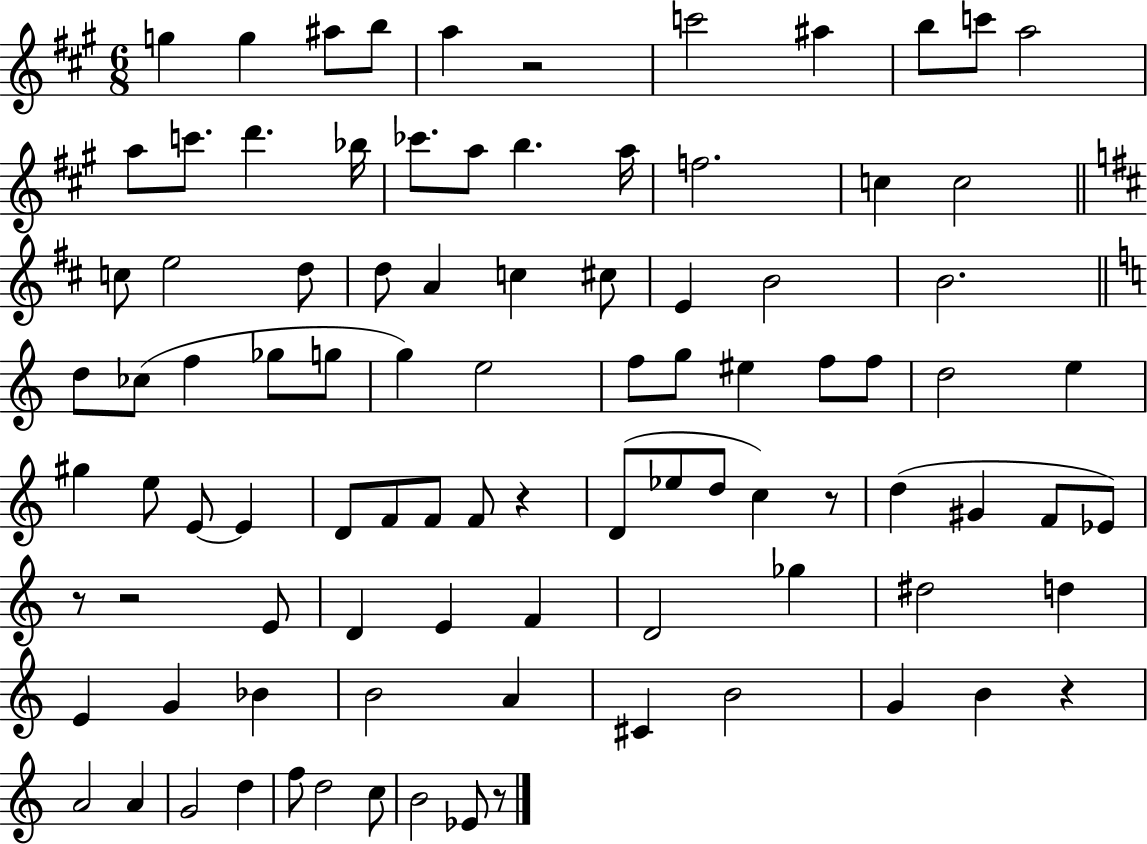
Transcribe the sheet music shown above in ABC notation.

X:1
T:
M:6/8
L:1/8
K:A
=g2 =g2 ^a b | a2 z4 | =c'4 ^a2 | b =c' a4 |
a =c'3/2 d'3 _b/2 | _c'3/2 a b3 a/2 | =f6 | =c2 =c4 ||
K:Bm
=c e4 d | d A2 =c2 ^c | E2 B4 | B6 ||
K:Am
d (_c f2 _g =g | g2) e4 | f g ^e2 f f | d4 e2 |
^g2 e E- E2 | D F F F z2 | (D _e d c2) z | (d2 ^G2 F _E) |
z z4 E | D2 E2 F2 | D4 _g2 | ^d4 =d2 |
E2 G2 _B2 | B4 A2 | ^C2 B4 | G2 B2 z2 |
A4 A2 | G4 d2 | f d4 c | B4 _E z |]